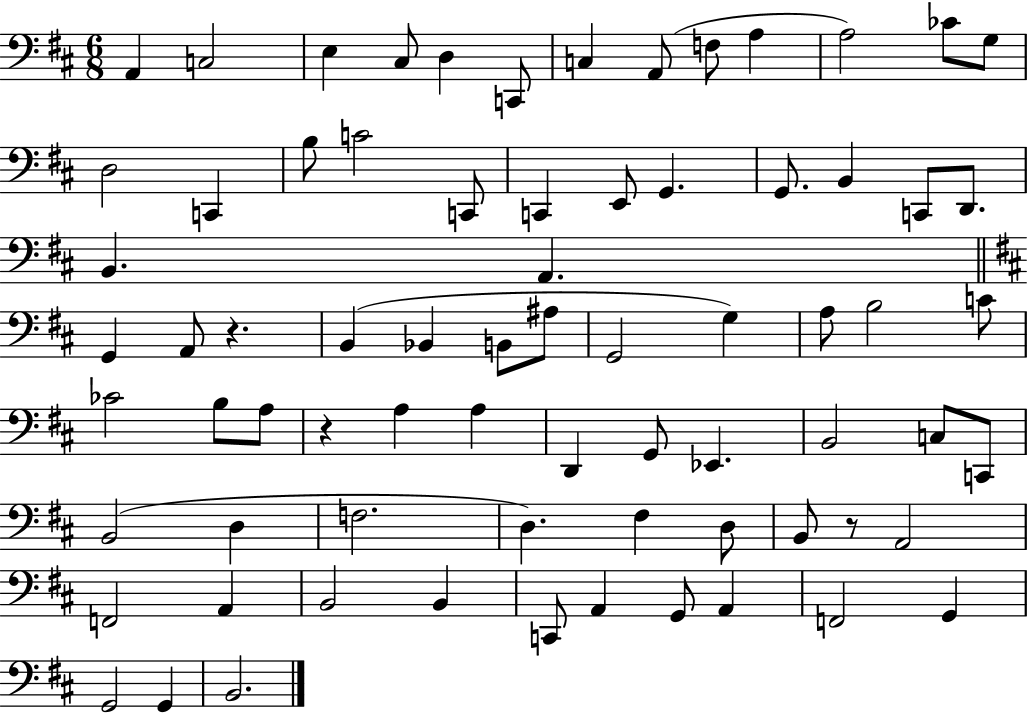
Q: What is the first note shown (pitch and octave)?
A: A2